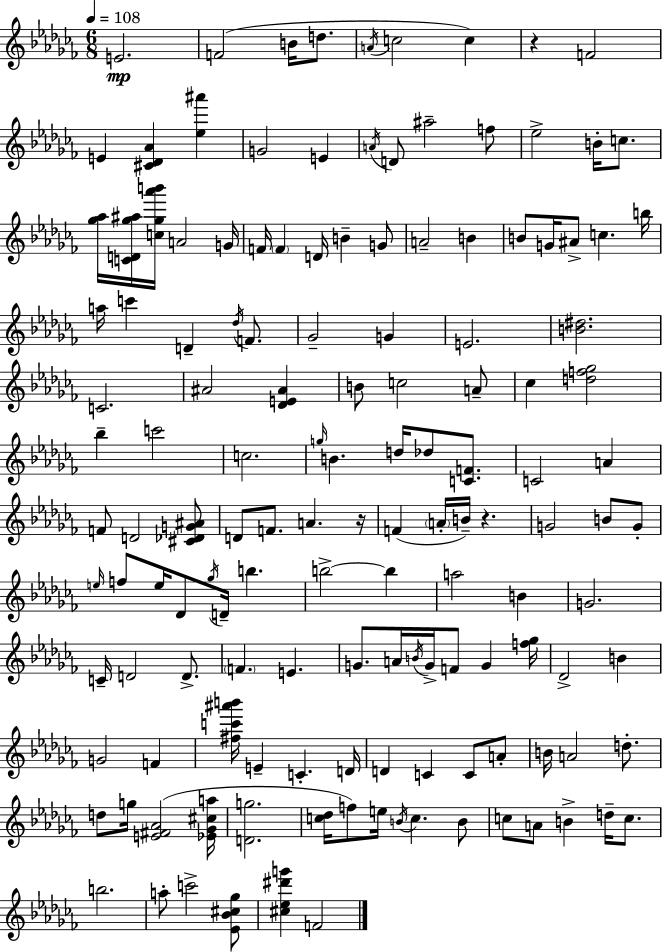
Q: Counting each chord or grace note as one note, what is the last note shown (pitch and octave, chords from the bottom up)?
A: F4